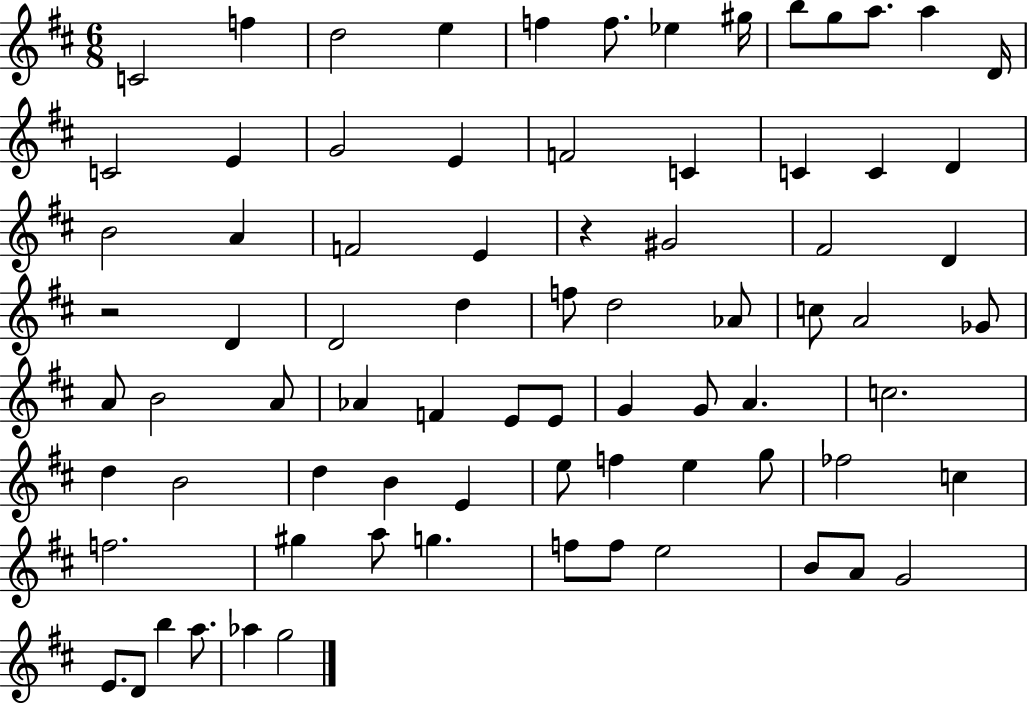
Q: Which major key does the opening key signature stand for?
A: D major